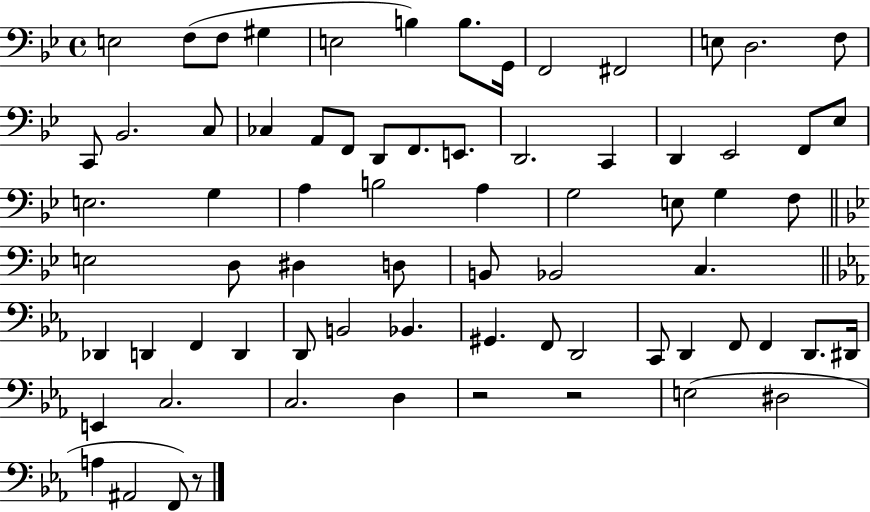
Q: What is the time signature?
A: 4/4